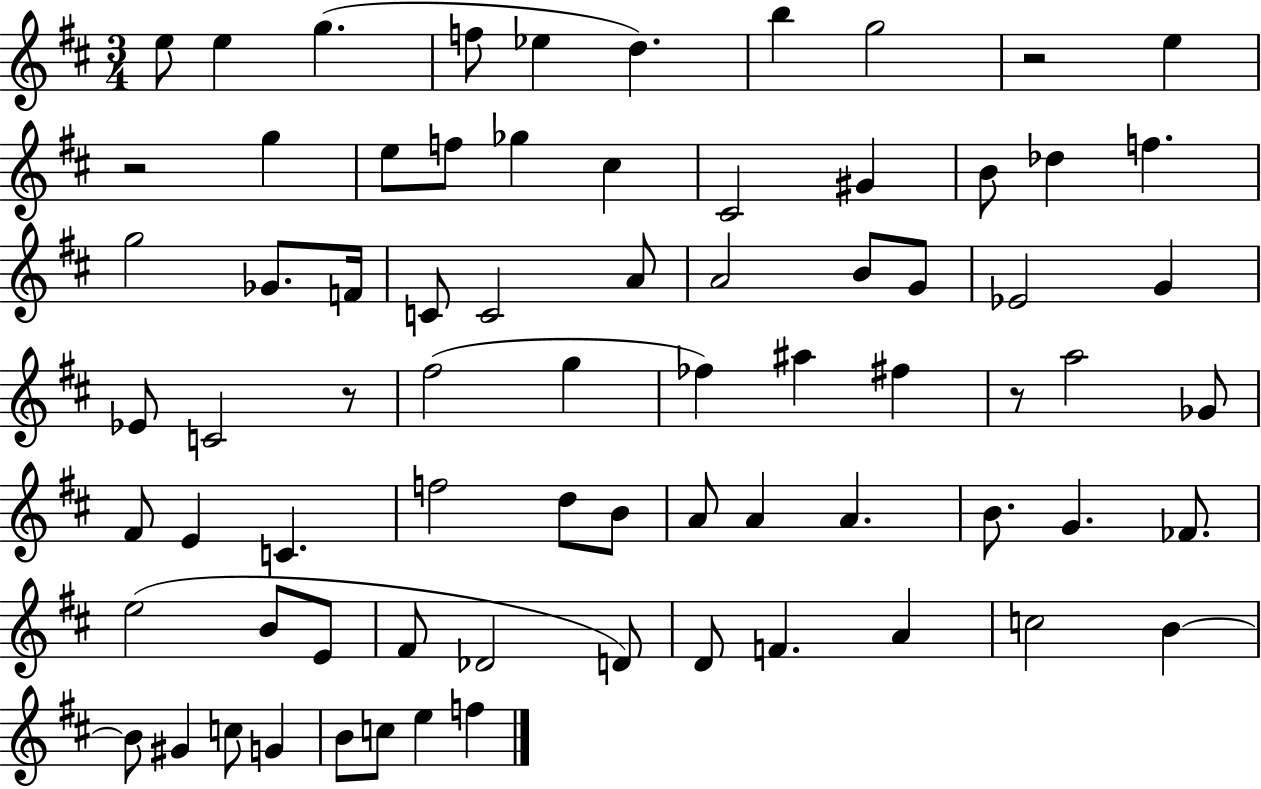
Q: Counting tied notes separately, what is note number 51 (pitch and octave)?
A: Fb4